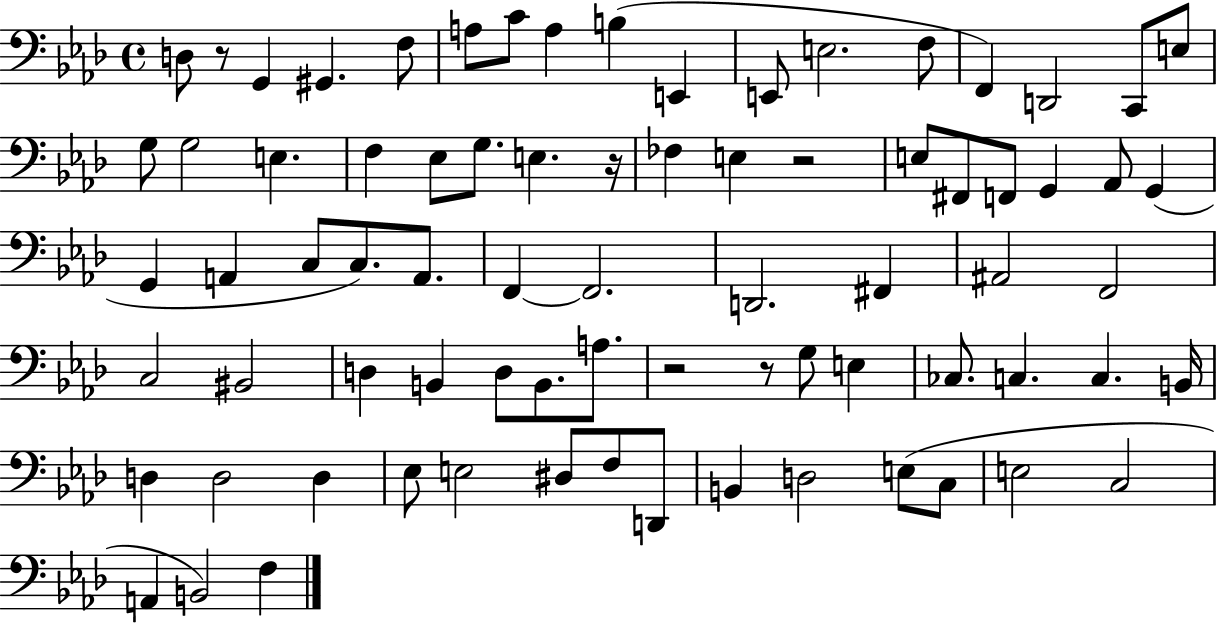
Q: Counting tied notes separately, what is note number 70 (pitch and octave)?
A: A2